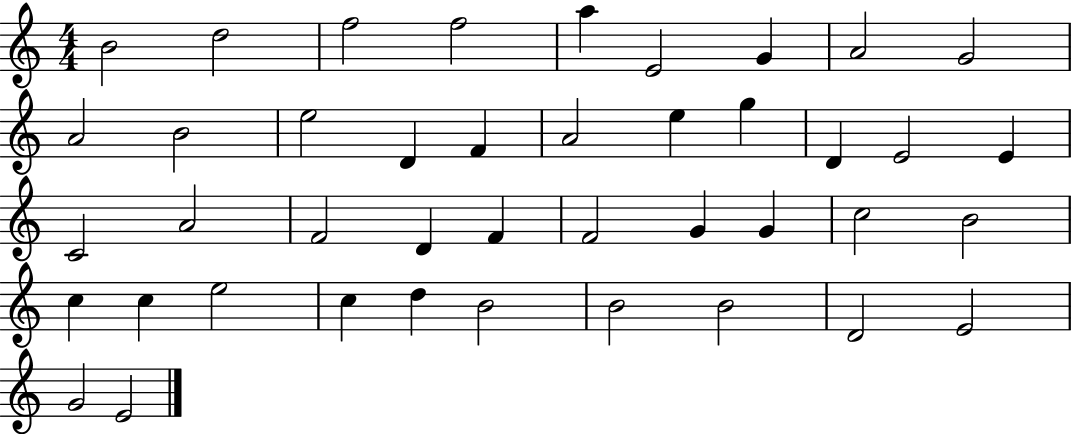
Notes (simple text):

B4/h D5/h F5/h F5/h A5/q E4/h G4/q A4/h G4/h A4/h B4/h E5/h D4/q F4/q A4/h E5/q G5/q D4/q E4/h E4/q C4/h A4/h F4/h D4/q F4/q F4/h G4/q G4/q C5/h B4/h C5/q C5/q E5/h C5/q D5/q B4/h B4/h B4/h D4/h E4/h G4/h E4/h